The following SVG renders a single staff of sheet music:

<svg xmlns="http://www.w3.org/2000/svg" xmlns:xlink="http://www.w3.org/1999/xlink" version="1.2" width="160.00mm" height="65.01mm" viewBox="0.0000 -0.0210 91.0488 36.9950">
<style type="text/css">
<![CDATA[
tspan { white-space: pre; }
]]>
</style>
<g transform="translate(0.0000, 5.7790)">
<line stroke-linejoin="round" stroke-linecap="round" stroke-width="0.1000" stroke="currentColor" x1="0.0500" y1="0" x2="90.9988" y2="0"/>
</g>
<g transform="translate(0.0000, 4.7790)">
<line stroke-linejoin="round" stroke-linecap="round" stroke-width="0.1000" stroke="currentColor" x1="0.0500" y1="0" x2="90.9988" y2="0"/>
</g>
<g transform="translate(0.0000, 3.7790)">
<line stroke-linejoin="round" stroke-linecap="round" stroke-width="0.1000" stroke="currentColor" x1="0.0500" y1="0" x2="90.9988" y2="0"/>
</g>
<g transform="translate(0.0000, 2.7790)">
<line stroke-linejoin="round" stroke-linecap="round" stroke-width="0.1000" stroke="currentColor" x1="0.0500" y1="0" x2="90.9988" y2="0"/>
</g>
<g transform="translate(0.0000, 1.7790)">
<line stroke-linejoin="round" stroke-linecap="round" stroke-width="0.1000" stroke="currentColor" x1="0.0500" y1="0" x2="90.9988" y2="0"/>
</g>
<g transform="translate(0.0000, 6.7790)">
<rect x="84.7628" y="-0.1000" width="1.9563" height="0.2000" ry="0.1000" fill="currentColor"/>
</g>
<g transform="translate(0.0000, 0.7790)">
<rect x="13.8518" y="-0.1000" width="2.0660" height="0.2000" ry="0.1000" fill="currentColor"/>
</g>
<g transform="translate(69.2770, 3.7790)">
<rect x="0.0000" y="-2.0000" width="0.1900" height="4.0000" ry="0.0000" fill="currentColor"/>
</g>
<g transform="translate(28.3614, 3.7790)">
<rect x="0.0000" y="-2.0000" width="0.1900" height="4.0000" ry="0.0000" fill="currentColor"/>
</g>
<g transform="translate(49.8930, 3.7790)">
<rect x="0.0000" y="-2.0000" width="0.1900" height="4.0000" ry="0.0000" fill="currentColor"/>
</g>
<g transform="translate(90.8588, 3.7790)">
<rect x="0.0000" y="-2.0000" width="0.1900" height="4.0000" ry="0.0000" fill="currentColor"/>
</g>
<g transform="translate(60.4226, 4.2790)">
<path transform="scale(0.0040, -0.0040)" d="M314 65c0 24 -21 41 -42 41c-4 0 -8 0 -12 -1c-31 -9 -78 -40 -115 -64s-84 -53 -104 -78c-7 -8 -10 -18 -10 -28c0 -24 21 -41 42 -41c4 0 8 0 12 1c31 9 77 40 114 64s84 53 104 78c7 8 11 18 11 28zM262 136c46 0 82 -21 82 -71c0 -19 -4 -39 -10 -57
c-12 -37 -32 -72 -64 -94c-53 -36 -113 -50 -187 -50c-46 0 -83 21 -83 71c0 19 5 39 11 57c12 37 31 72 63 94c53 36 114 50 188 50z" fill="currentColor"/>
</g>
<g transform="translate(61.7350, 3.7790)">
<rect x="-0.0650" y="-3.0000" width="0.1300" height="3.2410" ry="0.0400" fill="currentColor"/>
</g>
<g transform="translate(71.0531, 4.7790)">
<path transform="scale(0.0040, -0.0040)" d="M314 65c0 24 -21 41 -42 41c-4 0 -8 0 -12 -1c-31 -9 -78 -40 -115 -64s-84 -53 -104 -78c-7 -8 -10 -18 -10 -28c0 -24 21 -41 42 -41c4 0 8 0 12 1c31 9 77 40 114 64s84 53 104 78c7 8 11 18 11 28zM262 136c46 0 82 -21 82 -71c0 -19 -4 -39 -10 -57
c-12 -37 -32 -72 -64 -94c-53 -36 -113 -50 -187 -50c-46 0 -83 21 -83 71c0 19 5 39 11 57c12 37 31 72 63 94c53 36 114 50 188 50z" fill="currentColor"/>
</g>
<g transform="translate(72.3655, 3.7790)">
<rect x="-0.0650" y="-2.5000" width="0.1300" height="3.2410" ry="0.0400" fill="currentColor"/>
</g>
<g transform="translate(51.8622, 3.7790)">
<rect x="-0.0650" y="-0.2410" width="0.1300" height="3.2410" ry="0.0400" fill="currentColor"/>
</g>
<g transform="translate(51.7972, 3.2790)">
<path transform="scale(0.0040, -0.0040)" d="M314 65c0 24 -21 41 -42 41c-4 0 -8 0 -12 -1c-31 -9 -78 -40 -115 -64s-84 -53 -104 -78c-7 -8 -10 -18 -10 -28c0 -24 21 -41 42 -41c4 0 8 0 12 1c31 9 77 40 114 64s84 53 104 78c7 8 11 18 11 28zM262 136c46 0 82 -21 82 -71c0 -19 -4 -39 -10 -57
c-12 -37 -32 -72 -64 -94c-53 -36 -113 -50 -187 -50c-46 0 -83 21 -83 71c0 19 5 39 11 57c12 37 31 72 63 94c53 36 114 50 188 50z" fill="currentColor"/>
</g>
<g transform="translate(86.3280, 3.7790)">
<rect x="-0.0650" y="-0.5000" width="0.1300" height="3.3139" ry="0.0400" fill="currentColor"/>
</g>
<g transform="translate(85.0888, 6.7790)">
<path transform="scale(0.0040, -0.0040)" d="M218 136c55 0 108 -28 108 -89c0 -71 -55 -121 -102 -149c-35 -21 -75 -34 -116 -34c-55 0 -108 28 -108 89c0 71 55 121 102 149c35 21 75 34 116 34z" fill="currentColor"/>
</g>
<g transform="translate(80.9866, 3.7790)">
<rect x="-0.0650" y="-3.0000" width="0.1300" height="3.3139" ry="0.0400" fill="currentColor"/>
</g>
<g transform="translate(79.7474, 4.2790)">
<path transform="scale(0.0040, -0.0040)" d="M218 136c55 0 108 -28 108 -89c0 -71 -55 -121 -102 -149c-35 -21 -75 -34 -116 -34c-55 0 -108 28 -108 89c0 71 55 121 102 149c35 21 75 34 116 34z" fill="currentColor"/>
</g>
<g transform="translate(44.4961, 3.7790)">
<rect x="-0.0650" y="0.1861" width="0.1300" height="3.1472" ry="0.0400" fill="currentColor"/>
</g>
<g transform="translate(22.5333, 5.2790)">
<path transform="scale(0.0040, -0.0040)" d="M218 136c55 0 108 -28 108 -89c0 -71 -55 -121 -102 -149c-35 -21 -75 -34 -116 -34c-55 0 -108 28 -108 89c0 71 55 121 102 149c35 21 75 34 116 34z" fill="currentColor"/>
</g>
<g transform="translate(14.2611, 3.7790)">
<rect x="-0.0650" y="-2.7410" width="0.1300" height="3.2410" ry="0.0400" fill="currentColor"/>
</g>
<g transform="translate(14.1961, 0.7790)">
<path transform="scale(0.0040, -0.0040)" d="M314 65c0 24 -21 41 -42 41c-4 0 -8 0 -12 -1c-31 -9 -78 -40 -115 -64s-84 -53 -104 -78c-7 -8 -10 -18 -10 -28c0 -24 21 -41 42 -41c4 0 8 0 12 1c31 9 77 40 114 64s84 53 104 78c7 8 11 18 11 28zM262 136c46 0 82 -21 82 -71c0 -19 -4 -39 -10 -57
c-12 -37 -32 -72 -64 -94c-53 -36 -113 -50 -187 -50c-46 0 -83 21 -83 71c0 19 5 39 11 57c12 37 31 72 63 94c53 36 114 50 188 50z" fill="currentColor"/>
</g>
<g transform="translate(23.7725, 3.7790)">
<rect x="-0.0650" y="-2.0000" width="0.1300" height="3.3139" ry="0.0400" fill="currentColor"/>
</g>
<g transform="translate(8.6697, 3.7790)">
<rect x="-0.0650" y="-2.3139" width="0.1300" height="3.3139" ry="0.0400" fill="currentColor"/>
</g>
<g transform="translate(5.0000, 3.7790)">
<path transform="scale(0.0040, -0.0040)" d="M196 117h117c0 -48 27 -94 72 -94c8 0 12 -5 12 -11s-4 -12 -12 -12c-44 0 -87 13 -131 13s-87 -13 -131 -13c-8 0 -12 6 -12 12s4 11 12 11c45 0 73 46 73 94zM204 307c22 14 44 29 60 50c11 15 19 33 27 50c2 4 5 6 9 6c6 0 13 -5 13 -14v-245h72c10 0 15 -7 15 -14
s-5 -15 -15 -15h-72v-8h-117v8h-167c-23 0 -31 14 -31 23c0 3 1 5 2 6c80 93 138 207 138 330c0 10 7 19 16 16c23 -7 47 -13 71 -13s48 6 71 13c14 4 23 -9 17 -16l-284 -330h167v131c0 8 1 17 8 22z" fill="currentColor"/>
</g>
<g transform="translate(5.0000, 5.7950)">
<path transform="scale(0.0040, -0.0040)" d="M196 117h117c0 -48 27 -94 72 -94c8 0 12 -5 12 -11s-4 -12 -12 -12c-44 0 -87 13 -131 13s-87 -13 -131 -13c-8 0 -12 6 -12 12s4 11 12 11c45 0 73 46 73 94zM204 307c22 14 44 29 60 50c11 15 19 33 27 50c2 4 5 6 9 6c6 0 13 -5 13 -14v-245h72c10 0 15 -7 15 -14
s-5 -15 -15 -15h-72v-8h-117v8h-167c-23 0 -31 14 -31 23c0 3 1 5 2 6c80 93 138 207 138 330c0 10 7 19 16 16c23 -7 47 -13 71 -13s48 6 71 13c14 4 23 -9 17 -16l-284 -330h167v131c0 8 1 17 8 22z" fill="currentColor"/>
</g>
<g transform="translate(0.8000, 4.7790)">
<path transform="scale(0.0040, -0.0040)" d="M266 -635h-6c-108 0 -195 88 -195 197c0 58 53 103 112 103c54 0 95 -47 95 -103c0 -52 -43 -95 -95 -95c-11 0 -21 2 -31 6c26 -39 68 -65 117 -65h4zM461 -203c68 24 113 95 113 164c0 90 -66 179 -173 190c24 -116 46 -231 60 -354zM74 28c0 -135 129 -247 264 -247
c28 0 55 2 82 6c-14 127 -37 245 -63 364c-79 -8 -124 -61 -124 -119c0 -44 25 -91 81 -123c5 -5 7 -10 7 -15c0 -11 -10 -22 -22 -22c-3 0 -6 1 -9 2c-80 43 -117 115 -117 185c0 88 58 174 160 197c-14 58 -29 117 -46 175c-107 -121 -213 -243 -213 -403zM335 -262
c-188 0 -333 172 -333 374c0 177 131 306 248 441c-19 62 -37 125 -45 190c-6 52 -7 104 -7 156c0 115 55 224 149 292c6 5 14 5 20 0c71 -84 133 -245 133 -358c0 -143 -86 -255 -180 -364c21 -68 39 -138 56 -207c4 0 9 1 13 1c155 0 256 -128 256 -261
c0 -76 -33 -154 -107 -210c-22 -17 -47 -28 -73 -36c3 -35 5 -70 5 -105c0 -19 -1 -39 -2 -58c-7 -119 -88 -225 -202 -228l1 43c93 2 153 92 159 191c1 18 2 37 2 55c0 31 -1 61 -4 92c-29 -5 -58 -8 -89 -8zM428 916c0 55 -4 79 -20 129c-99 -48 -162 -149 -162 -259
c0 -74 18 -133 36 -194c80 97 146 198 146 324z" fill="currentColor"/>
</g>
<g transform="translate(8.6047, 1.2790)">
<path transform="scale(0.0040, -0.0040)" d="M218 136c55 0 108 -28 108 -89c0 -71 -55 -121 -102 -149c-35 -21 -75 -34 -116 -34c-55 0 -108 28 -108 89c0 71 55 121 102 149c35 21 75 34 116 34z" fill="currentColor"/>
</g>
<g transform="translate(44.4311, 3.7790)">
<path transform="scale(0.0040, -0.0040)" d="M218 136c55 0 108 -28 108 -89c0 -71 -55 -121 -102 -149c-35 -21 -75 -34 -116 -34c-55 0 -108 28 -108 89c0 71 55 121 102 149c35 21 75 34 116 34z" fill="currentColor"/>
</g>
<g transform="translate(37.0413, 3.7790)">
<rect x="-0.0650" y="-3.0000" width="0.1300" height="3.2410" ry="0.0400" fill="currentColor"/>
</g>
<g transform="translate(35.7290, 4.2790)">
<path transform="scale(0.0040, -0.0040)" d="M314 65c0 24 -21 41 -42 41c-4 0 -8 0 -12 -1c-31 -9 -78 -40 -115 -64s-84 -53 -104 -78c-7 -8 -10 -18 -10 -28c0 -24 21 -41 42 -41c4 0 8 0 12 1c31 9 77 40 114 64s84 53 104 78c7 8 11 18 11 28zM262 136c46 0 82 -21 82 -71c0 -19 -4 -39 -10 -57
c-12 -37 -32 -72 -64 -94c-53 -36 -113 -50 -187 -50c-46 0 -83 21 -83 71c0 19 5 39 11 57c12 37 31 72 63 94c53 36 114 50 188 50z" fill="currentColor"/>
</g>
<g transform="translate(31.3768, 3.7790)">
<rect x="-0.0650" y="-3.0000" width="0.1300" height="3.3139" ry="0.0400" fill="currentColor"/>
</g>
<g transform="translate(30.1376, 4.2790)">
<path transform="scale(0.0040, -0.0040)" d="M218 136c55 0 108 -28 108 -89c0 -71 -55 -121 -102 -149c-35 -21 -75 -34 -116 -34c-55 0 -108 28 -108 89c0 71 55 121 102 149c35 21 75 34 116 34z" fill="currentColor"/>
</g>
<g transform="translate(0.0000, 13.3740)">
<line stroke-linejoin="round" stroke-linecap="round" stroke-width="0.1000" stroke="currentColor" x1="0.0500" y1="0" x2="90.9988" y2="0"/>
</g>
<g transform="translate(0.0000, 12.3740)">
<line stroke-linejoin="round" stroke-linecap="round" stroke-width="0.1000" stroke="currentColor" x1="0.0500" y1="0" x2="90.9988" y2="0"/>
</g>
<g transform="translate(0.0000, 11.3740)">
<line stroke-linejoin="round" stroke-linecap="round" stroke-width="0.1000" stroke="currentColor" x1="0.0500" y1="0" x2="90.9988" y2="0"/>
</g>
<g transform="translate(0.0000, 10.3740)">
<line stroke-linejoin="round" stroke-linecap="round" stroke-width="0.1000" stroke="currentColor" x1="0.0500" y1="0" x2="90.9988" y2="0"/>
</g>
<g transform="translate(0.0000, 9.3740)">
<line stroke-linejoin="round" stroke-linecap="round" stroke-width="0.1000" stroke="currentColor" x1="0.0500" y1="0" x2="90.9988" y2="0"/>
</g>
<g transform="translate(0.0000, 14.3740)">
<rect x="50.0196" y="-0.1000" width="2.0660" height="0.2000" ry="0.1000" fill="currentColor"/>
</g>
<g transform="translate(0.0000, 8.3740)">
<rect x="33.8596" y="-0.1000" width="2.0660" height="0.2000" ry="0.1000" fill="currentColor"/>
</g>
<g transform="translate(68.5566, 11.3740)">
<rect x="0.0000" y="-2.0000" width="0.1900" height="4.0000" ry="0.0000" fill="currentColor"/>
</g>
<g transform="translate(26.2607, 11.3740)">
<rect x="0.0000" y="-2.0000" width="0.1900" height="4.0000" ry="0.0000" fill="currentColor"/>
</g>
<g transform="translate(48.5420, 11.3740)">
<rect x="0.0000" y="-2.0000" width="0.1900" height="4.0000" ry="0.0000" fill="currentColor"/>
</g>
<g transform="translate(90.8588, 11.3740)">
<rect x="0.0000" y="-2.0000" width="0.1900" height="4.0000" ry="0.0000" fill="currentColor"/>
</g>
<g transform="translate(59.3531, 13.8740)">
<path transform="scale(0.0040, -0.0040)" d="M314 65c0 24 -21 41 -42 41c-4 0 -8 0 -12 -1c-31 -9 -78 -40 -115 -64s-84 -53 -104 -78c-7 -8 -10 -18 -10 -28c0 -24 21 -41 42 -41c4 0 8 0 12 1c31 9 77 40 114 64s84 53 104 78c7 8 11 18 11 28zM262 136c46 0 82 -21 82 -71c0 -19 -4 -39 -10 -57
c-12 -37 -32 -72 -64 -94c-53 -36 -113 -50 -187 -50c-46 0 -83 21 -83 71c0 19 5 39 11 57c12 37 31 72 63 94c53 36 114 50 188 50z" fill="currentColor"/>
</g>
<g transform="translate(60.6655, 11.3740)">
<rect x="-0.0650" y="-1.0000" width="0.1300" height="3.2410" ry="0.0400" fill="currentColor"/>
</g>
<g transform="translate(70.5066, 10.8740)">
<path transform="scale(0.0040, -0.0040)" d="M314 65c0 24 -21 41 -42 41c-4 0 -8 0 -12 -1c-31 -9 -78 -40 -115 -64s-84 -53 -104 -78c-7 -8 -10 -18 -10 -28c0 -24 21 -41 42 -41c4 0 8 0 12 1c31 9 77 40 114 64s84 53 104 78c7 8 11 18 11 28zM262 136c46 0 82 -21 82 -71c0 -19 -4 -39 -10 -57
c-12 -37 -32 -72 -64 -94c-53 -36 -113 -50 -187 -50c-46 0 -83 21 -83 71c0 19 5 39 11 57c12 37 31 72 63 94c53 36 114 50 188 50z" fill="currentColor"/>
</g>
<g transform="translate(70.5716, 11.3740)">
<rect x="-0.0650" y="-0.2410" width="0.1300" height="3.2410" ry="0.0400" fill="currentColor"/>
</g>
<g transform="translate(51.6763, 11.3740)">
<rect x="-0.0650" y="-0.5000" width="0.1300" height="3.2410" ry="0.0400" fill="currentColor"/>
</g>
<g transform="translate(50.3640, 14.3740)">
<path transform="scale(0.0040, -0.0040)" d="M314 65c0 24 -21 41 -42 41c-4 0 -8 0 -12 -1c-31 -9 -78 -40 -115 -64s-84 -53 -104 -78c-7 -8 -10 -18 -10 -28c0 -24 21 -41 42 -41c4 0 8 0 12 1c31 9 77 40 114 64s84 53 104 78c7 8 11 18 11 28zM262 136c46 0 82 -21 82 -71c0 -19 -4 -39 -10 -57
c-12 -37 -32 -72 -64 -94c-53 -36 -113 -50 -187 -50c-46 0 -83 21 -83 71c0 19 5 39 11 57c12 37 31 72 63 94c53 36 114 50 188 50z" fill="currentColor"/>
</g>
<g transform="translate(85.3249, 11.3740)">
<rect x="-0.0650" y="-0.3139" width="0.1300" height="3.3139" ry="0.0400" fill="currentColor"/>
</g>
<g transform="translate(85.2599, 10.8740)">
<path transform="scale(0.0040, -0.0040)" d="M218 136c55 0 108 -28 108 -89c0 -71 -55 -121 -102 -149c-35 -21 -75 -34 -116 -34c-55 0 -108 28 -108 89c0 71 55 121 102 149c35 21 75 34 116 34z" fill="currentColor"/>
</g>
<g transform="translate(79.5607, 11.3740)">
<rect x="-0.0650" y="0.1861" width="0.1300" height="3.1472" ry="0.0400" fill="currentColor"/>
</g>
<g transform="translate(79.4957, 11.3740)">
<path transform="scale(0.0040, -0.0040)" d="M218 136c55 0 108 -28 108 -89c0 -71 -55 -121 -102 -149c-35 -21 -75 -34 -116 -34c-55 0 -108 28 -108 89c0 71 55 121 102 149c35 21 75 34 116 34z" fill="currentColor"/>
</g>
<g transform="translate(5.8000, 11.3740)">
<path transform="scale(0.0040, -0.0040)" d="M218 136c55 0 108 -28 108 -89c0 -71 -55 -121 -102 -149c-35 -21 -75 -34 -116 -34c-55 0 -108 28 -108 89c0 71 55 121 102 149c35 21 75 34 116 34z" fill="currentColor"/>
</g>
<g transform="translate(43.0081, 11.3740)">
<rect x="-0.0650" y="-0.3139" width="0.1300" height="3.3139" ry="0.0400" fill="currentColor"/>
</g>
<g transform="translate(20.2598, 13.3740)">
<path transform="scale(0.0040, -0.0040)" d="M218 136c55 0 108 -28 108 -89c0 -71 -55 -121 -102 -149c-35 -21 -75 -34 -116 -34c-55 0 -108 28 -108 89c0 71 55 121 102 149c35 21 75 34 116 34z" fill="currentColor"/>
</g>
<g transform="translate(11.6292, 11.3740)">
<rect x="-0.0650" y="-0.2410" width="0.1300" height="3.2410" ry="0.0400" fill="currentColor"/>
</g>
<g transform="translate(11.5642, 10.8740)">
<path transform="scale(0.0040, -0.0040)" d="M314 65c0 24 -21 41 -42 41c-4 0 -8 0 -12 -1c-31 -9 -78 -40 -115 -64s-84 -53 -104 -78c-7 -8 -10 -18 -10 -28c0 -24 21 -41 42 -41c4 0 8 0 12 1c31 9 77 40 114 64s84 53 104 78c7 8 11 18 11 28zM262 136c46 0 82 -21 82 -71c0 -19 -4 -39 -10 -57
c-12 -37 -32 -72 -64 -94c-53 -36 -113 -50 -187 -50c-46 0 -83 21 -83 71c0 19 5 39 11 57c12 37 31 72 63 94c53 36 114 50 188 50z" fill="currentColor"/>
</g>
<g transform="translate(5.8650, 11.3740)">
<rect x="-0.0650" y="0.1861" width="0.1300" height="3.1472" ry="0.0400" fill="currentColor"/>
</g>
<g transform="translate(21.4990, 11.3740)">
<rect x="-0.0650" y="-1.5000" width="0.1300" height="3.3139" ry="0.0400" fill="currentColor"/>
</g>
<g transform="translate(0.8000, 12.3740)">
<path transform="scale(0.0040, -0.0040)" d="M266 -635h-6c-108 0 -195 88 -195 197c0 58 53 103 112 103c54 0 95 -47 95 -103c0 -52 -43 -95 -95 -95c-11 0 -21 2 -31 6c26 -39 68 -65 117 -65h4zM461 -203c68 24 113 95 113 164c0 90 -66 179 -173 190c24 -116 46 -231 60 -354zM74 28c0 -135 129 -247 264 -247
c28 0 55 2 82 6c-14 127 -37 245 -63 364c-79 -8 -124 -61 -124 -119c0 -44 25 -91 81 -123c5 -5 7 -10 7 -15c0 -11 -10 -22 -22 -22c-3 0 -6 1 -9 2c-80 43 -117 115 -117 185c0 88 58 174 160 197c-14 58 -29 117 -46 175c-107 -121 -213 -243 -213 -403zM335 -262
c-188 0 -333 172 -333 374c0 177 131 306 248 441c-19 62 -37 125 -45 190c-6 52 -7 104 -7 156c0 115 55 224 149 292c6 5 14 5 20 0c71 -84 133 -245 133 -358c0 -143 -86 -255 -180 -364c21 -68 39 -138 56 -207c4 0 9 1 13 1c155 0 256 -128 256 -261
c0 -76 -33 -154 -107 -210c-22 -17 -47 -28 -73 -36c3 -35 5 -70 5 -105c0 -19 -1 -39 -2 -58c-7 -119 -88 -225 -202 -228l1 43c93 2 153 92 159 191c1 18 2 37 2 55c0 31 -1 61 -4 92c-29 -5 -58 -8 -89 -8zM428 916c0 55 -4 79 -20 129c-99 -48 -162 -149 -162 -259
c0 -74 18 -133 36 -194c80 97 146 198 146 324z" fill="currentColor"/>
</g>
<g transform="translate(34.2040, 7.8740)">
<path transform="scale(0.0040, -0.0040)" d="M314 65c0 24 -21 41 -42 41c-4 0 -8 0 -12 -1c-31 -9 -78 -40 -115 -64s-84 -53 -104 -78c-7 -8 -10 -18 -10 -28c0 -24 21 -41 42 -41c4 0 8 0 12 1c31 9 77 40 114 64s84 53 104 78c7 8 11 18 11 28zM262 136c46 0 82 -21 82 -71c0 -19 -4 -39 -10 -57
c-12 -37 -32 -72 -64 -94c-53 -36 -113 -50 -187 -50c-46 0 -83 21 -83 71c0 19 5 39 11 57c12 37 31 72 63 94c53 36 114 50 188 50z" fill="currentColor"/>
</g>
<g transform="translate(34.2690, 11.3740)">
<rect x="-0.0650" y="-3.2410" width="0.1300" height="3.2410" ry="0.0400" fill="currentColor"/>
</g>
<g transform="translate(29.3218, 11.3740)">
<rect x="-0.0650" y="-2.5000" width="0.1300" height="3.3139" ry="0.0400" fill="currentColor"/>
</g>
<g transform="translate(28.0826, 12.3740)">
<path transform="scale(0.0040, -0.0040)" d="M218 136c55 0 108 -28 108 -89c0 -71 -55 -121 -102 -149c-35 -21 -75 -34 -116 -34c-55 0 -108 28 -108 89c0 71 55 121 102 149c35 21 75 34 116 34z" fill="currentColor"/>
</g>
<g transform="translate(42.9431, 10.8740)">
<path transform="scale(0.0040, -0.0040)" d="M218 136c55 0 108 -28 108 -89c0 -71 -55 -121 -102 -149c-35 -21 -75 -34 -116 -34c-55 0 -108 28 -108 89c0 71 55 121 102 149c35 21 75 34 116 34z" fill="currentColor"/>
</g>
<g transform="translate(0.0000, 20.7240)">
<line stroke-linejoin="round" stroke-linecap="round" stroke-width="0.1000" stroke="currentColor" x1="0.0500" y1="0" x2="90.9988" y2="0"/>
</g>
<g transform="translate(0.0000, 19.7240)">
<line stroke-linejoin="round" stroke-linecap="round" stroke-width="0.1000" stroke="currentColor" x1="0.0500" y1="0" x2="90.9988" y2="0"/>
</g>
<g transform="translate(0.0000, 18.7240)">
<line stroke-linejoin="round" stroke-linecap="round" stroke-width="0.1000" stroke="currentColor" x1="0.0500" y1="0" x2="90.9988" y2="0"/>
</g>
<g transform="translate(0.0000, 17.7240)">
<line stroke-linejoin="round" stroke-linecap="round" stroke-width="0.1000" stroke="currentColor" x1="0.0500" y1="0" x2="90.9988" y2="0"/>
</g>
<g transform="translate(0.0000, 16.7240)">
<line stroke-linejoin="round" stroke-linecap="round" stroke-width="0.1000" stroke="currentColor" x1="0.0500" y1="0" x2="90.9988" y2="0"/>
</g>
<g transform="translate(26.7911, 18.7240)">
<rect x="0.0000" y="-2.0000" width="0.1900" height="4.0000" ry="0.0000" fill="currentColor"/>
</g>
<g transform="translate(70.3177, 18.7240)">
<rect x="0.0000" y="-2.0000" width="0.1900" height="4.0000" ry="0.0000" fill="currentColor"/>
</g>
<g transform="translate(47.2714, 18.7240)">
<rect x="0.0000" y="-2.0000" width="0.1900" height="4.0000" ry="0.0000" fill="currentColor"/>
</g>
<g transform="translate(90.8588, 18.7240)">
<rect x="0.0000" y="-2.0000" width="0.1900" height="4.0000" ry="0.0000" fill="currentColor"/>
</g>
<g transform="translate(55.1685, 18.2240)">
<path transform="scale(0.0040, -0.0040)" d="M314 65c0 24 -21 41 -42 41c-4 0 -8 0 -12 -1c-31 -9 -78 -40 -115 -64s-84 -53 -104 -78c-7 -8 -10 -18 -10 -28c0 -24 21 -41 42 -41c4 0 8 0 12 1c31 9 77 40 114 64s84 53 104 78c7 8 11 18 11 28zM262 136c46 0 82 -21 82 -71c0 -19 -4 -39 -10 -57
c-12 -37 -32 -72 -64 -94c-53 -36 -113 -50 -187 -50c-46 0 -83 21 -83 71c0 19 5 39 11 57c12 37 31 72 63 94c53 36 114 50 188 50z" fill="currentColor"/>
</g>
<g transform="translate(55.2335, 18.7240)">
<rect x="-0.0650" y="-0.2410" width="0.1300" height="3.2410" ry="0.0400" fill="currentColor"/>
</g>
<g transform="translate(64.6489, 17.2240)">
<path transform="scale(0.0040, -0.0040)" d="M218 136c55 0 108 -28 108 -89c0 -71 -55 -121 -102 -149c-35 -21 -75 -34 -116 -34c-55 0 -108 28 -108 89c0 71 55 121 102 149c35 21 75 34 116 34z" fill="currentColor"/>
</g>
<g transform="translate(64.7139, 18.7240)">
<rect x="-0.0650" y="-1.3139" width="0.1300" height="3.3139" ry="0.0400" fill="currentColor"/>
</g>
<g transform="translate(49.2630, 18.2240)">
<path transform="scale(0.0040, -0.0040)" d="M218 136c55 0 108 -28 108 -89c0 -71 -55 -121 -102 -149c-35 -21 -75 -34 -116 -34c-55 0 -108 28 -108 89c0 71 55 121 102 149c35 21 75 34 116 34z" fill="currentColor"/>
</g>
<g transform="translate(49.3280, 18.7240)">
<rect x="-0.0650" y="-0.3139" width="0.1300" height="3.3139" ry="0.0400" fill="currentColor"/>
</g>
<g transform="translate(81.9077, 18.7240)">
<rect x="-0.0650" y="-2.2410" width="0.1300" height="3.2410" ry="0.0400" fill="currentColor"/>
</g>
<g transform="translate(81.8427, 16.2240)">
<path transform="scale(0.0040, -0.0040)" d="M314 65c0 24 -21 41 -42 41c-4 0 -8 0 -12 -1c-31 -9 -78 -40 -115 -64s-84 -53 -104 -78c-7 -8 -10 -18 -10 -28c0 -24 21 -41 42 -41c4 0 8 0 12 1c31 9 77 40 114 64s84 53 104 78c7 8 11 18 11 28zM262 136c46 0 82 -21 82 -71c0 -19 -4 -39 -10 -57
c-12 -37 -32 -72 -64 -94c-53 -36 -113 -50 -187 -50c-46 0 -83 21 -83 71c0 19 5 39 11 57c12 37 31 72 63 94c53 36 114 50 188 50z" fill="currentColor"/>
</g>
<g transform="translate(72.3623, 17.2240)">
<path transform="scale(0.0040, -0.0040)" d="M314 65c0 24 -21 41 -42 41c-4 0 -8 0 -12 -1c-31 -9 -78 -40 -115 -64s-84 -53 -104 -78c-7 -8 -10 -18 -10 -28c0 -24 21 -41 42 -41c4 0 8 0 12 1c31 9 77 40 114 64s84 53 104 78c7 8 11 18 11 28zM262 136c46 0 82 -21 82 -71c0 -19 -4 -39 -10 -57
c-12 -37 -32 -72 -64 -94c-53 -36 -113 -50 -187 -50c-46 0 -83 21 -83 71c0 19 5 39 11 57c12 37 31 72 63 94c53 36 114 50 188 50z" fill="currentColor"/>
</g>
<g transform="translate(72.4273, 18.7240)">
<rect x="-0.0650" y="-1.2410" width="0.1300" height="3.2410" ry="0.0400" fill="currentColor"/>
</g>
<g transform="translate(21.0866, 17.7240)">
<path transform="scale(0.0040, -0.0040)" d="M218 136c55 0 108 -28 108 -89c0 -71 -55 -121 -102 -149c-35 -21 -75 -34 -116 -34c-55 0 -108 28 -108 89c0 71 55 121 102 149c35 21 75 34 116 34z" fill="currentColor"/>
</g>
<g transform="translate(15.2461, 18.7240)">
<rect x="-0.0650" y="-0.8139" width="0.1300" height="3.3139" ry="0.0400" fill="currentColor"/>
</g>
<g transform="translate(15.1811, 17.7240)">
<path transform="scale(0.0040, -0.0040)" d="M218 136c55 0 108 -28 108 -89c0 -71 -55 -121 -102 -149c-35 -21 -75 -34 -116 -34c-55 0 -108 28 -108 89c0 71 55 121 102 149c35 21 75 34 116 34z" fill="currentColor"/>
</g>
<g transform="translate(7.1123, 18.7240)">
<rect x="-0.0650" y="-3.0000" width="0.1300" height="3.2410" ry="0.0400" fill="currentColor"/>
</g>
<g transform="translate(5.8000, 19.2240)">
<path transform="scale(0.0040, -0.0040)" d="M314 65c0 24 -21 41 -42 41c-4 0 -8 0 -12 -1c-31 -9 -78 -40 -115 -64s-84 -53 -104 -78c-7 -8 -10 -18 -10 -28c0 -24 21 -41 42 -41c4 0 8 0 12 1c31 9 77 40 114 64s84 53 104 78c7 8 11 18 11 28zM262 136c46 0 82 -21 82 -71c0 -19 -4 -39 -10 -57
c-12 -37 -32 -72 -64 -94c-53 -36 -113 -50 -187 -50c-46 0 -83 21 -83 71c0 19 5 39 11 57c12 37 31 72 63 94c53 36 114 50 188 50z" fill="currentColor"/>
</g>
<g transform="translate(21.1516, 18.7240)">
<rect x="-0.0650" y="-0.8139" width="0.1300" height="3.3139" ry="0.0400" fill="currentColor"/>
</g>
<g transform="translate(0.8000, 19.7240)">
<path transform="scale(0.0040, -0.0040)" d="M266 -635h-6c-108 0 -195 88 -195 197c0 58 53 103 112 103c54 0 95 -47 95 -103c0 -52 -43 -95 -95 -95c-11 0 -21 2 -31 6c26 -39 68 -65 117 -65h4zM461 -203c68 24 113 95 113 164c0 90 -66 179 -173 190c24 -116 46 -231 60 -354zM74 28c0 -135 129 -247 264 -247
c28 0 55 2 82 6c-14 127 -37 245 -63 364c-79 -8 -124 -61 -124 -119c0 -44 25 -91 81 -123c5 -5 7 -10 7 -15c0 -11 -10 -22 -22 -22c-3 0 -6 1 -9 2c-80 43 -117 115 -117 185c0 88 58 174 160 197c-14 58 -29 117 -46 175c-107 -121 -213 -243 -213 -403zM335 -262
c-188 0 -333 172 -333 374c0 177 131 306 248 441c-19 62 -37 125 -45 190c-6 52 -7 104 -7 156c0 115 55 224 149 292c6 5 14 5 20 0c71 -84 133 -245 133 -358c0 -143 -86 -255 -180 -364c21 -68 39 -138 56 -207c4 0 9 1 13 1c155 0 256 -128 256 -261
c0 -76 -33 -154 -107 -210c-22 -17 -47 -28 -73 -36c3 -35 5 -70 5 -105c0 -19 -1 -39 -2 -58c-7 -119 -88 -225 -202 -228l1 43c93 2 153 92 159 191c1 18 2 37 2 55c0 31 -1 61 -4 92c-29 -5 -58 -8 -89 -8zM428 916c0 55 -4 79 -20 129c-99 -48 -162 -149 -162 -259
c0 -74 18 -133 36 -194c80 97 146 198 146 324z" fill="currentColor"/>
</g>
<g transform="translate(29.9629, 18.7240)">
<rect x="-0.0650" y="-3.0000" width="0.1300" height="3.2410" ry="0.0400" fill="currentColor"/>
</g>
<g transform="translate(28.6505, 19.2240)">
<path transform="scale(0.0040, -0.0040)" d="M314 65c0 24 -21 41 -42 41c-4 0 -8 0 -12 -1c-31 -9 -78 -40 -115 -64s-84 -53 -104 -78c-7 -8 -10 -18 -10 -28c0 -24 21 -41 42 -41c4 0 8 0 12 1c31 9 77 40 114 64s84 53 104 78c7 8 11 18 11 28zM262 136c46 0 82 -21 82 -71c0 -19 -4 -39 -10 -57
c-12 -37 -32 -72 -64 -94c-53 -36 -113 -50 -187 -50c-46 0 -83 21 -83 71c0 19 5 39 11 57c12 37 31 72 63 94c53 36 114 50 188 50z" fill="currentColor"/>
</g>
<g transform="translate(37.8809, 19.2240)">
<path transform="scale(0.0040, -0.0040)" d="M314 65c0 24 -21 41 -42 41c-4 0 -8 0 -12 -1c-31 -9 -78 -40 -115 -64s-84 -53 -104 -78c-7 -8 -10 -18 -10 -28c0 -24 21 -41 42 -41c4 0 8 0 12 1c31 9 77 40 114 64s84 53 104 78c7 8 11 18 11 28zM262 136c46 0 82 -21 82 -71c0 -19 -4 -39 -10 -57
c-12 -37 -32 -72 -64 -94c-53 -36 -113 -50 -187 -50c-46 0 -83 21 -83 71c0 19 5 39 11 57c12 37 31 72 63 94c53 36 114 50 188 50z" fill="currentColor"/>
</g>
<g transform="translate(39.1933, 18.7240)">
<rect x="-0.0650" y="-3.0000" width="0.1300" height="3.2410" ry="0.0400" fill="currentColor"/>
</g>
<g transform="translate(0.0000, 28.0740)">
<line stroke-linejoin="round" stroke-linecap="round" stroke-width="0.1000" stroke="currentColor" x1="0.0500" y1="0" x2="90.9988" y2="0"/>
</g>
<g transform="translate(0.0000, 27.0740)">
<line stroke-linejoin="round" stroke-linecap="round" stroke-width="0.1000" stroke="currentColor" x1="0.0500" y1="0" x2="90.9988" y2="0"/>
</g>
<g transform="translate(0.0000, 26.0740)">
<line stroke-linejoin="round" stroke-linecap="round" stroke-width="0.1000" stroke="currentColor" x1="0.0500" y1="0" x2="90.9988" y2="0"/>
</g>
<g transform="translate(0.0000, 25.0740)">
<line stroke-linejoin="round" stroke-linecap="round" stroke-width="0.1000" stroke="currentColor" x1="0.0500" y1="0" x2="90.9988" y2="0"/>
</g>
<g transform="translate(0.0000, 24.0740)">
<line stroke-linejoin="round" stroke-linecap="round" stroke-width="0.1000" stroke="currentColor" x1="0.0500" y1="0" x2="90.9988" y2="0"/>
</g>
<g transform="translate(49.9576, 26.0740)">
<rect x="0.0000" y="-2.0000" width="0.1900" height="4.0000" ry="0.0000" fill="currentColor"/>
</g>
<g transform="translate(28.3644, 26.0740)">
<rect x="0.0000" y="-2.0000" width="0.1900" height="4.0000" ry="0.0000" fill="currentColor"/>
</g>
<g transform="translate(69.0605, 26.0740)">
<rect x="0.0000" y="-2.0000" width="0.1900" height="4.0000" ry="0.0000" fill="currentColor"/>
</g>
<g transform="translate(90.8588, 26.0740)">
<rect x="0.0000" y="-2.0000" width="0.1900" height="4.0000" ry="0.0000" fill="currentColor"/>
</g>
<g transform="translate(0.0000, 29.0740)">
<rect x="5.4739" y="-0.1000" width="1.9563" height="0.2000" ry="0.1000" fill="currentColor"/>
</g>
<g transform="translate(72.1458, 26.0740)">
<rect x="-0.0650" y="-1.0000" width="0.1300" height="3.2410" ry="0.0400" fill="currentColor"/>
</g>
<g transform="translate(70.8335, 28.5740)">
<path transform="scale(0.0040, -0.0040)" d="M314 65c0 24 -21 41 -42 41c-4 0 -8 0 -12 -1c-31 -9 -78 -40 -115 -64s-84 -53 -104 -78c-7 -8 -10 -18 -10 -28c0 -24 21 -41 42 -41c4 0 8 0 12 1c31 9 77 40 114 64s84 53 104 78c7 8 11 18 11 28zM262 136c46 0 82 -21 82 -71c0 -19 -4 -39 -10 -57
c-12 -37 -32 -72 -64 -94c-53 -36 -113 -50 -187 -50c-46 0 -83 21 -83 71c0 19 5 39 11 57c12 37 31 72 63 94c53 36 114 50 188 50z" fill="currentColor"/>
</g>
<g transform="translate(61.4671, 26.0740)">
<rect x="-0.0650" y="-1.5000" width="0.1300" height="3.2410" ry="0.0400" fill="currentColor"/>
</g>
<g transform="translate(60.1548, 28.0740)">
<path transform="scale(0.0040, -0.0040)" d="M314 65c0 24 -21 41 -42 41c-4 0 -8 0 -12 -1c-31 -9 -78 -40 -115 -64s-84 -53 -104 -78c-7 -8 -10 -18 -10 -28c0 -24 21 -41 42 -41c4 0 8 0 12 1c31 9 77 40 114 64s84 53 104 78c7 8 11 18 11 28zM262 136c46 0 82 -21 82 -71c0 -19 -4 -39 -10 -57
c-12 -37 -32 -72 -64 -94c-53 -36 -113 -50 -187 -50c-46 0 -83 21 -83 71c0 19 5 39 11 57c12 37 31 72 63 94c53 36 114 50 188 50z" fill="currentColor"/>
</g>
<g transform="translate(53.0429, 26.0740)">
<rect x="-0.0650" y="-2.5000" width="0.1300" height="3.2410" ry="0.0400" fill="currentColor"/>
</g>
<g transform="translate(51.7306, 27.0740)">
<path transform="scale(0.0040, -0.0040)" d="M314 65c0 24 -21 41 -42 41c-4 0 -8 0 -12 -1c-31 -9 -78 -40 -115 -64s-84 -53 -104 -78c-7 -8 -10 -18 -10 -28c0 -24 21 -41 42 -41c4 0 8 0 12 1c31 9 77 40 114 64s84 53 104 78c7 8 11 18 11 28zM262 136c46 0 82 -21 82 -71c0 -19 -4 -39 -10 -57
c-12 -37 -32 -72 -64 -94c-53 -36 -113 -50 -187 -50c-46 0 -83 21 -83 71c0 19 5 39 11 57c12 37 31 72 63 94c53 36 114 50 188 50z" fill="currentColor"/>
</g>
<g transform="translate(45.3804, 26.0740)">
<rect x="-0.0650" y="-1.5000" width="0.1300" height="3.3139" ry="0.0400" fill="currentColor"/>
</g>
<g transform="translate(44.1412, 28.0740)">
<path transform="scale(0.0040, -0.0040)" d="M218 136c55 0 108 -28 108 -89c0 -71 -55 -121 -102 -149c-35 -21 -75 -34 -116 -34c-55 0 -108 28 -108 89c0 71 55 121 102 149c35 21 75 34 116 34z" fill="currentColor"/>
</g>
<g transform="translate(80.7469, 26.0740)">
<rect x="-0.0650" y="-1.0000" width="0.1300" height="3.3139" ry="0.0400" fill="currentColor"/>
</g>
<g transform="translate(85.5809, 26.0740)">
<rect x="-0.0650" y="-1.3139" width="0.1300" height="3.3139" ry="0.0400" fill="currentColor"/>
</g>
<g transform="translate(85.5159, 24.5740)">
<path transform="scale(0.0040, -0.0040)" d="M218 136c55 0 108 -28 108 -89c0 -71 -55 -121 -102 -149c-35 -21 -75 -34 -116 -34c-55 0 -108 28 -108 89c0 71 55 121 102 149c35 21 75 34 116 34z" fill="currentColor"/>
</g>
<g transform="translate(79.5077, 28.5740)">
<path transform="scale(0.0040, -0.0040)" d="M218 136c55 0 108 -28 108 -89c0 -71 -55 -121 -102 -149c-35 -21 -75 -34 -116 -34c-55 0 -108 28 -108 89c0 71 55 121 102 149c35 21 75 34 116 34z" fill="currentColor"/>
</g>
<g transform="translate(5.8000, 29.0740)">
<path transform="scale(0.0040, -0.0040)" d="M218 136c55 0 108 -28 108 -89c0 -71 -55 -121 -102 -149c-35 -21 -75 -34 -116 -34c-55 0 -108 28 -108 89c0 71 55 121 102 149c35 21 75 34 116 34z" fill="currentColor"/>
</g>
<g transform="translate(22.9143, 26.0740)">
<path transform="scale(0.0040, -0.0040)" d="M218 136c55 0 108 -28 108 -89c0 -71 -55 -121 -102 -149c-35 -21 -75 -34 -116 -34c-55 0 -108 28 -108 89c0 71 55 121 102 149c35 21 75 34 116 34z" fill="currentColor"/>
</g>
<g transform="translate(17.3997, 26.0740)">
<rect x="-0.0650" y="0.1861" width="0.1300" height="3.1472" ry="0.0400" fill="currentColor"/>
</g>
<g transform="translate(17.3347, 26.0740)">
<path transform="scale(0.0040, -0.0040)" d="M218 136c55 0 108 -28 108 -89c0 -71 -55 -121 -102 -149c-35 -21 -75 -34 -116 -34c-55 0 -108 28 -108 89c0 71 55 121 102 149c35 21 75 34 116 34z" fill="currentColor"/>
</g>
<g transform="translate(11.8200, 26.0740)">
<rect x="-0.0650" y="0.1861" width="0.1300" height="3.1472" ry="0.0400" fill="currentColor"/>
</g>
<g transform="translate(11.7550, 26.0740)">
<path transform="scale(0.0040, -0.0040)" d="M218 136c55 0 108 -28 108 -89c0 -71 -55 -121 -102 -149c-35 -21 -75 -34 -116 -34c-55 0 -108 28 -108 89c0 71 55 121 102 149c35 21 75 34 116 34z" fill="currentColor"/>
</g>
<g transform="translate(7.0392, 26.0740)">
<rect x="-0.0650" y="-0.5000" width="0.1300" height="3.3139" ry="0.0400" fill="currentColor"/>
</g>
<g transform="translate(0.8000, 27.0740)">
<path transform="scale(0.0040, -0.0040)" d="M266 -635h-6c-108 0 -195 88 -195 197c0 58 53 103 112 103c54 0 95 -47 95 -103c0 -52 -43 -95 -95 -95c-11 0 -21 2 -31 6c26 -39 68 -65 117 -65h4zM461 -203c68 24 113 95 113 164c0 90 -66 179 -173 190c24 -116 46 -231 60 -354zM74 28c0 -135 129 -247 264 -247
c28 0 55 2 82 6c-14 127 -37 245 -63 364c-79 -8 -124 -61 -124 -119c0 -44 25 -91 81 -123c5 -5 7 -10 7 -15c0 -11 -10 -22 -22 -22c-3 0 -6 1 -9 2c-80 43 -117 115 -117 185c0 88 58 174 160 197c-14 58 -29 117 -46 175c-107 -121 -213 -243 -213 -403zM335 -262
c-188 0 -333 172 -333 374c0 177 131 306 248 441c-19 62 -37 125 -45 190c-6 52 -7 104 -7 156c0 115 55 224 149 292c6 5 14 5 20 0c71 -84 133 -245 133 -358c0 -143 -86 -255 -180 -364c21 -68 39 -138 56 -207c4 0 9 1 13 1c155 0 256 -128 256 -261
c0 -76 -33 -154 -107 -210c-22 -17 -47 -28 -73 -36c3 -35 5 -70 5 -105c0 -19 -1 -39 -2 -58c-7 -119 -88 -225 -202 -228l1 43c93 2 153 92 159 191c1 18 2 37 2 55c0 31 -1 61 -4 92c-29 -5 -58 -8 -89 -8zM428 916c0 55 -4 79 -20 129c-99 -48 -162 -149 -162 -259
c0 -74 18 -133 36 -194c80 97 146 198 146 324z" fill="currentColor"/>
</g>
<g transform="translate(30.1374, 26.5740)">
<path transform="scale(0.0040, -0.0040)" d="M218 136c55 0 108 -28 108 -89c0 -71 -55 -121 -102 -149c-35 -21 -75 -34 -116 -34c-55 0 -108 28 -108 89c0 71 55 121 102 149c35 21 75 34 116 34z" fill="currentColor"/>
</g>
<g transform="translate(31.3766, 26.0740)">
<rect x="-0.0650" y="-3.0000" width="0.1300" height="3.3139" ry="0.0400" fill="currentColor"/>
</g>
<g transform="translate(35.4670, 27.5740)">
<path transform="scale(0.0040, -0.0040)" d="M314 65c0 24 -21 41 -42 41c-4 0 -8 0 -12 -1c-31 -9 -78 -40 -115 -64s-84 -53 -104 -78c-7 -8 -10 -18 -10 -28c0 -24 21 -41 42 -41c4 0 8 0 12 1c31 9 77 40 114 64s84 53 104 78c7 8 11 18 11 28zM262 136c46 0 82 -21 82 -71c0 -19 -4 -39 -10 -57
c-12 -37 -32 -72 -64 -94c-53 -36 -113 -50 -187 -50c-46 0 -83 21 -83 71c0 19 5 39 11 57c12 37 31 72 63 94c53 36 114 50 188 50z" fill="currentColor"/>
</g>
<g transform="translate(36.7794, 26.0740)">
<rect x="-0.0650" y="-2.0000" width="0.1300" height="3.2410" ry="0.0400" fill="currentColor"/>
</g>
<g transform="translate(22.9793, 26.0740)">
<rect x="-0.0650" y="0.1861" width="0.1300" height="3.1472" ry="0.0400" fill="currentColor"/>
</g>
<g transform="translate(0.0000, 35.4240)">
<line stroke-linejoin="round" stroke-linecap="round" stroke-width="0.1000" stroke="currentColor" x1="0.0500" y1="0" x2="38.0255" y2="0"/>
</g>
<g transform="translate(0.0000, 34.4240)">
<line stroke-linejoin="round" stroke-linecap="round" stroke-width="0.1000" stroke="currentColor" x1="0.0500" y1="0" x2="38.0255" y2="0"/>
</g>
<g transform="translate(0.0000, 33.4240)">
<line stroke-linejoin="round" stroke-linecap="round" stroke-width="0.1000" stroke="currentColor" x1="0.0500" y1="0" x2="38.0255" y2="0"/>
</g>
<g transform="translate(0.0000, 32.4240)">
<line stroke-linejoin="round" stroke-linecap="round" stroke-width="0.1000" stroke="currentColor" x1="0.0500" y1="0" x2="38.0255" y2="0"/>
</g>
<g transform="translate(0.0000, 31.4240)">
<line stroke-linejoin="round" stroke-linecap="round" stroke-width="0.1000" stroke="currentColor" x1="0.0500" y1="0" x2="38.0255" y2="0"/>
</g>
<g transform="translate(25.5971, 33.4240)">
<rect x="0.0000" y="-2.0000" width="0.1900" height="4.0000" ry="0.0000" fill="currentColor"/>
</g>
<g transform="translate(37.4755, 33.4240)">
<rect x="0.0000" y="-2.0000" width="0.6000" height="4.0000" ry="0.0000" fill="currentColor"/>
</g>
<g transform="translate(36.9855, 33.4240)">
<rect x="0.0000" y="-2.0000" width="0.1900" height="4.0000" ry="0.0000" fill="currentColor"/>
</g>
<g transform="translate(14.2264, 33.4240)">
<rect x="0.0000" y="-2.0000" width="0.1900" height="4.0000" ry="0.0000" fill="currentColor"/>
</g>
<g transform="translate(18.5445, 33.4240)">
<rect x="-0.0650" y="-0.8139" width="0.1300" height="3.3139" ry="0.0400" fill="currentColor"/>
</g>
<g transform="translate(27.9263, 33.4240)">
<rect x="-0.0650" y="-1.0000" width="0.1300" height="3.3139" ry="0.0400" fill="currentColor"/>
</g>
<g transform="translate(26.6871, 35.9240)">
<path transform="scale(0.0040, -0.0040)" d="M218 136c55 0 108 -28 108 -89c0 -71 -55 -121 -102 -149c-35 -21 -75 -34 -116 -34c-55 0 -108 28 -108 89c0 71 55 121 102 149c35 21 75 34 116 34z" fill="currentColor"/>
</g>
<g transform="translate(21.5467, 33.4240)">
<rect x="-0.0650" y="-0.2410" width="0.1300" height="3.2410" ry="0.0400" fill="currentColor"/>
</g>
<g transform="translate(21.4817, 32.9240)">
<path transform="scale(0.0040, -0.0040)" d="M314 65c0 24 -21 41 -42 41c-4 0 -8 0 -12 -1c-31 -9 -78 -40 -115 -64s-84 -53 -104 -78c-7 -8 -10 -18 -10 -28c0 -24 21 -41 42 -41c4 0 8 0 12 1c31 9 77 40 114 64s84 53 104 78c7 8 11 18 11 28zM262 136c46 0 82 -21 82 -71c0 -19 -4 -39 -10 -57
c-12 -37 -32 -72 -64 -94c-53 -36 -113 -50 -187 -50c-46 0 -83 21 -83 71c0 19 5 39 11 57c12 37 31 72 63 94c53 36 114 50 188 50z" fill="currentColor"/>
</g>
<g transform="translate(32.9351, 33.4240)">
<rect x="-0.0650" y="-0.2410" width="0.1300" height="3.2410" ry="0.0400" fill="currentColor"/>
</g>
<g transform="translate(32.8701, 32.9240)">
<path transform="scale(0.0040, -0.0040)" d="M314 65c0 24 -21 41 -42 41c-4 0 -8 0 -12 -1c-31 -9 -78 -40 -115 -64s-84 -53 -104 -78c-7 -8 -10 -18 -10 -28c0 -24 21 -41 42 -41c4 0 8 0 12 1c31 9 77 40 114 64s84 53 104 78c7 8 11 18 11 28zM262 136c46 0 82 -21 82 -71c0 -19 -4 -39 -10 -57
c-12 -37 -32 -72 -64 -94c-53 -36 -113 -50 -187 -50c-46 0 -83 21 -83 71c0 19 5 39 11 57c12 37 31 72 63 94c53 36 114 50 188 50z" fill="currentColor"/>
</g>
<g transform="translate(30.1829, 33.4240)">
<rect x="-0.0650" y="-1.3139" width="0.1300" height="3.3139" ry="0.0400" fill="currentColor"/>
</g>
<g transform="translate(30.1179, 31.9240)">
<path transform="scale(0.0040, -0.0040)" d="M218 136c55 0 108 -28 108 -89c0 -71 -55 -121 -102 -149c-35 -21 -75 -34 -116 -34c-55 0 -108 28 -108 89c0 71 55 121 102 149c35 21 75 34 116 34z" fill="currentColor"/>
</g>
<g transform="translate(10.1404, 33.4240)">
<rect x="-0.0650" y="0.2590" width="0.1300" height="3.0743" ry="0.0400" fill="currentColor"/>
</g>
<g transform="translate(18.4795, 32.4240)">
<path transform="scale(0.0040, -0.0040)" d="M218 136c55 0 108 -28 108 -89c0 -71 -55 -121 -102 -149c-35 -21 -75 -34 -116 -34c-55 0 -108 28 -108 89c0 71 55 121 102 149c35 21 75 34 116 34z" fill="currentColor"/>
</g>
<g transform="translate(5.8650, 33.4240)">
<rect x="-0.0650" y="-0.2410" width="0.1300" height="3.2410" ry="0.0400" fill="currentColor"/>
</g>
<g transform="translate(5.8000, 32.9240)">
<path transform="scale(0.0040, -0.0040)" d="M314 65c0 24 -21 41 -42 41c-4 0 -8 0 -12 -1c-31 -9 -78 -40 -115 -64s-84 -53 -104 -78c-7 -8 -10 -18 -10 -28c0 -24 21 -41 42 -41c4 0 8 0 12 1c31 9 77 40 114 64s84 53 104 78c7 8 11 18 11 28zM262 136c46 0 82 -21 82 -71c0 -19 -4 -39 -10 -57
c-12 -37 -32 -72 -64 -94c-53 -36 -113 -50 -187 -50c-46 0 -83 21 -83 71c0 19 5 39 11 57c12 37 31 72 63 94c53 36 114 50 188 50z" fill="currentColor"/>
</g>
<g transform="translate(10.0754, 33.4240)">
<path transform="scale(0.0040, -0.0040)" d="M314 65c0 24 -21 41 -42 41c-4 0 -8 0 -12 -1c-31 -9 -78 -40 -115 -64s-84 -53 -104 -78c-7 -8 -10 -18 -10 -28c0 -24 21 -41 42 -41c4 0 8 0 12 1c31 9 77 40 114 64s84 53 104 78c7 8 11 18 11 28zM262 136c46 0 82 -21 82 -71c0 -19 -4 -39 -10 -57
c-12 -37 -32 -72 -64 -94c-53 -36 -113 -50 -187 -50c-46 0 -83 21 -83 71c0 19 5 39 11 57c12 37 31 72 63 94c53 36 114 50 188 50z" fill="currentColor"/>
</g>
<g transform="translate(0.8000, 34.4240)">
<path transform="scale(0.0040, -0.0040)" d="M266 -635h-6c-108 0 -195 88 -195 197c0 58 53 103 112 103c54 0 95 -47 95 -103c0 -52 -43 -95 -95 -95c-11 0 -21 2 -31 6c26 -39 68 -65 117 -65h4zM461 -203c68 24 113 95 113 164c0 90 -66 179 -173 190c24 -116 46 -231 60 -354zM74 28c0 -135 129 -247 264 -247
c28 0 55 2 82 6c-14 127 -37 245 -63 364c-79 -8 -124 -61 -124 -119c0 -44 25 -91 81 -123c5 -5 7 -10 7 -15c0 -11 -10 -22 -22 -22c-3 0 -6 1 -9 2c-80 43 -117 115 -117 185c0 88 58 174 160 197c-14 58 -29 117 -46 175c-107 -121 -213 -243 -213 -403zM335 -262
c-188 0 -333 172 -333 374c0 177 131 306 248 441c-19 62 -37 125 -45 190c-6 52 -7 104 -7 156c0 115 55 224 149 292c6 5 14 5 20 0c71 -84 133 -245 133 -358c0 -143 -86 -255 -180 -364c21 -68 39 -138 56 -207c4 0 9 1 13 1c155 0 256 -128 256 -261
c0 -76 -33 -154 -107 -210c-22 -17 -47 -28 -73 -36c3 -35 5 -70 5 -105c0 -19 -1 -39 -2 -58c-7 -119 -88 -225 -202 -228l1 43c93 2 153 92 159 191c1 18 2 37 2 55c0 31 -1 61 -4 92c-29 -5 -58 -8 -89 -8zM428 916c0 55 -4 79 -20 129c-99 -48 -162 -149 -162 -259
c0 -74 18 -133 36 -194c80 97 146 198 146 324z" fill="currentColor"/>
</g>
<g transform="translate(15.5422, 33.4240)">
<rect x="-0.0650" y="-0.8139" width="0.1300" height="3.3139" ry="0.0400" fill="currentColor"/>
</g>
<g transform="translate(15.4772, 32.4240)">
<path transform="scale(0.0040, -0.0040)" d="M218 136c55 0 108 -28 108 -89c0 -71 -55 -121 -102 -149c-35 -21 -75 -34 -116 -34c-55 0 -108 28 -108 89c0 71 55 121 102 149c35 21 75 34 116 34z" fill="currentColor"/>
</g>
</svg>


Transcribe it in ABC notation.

X:1
T:
M:4/4
L:1/8
K:C
g2 a4 F2 | A2 A4 B2 | c4 A4 | G4 A2 C2 |
B2 c4 E2 | G2 b4 c2 | C4 D4 | c4 B2 c2 |
A4 d2 d2 | A4 A4 | c2 c4 e2 | e4 g4 |
C2 B2 B2 B2 | A2 F4 E2 | G4 E4 | D4 D2 e2 |
c4 B4 | d2 d2 c4 | D2 e2 c4 |]